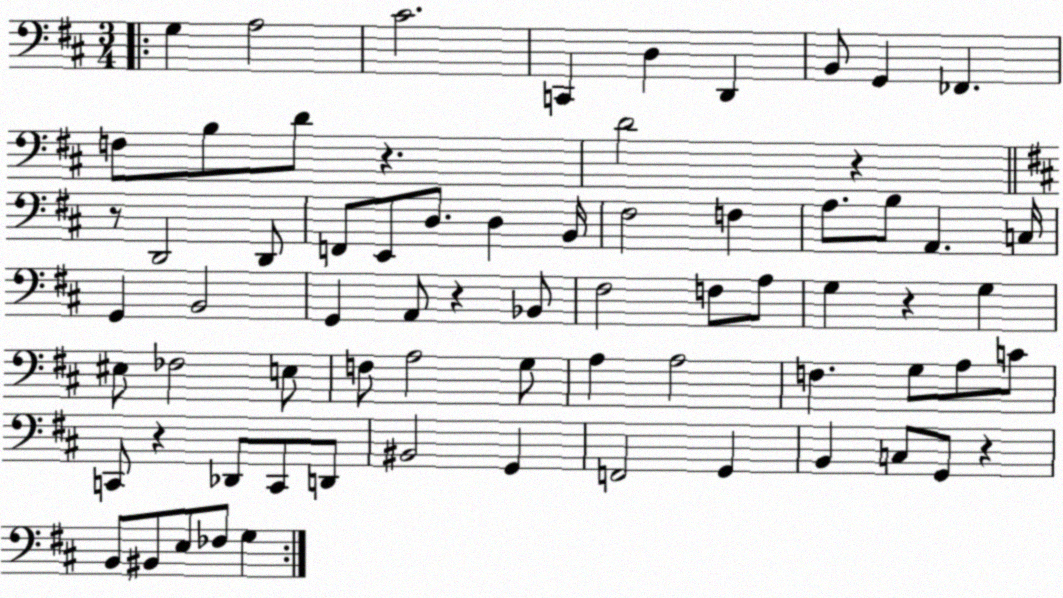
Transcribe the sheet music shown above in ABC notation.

X:1
T:
M:3/4
L:1/8
K:D clef=bass
|: G,2 A,4 | C6 | =C,,2 D,2 D,,2 | B,, G,,2 _F,,3 |
=F, B, D z3 | D4 z2 ||
K:D clef=bass
z D,,4 D,, | =F,, E,, D,3/2 D,2 B,,/2 | F,4 =F,2 | A,3/2 B, A,,3 =C,/2 |
G,,2 B,,4 | G,,2 A,, z2 _B,, | F,4 =F, A, | G,2 z2 G,2 |
^E, _F,4 =E, | =F, A,4 G, | A,2 A,4 | =F,3 G, A, =C |
=C,, z2 _D,, =C,, =D,, | ^B,,4 G,,2 | =F,,4 G,,2 | B,,2 =C, G,, z2 |
B,, ^B,, E, _F, G,2 :|